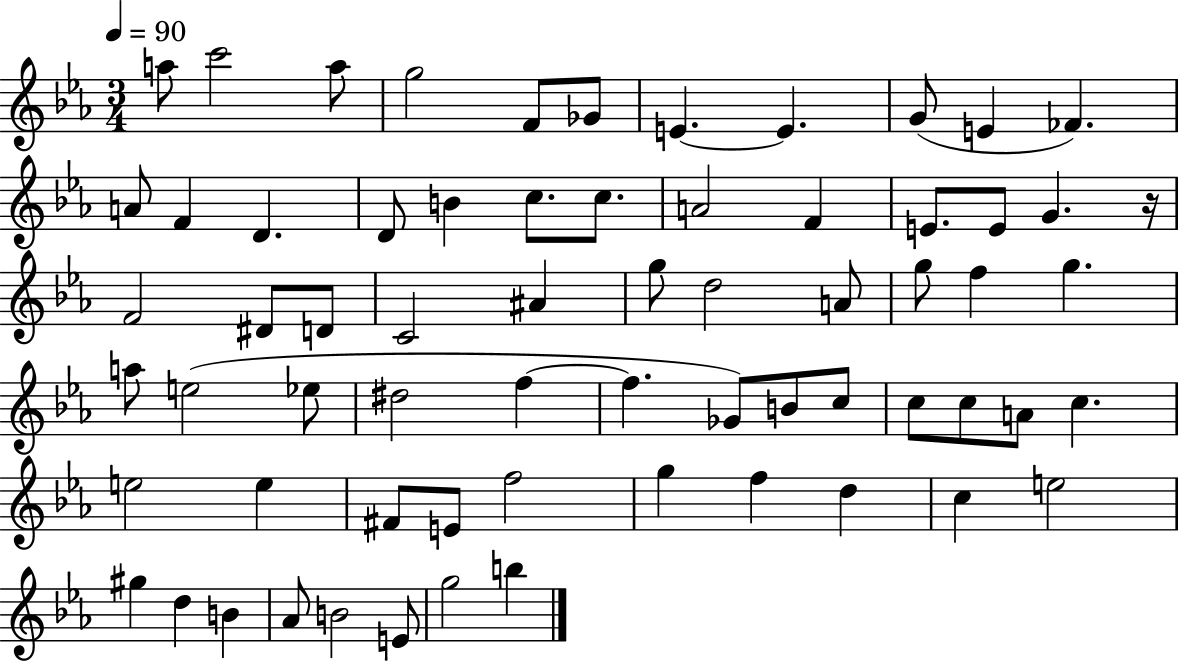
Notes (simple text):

A5/e C6/h A5/e G5/h F4/e Gb4/e E4/q. E4/q. G4/e E4/q Fb4/q. A4/e F4/q D4/q. D4/e B4/q C5/e. C5/e. A4/h F4/q E4/e. E4/e G4/q. R/s F4/h D#4/e D4/e C4/h A#4/q G5/e D5/h A4/e G5/e F5/q G5/q. A5/e E5/h Eb5/e D#5/h F5/q F5/q. Gb4/e B4/e C5/e C5/e C5/e A4/e C5/q. E5/h E5/q F#4/e E4/e F5/h G5/q F5/q D5/q C5/q E5/h G#5/q D5/q B4/q Ab4/e B4/h E4/e G5/h B5/q